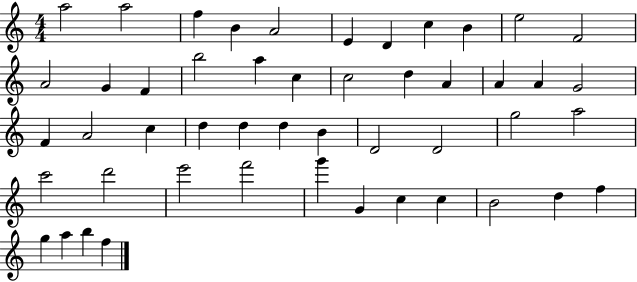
{
  \clef treble
  \numericTimeSignature
  \time 4/4
  \key c \major
  a''2 a''2 | f''4 b'4 a'2 | e'4 d'4 c''4 b'4 | e''2 f'2 | \break a'2 g'4 f'4 | b''2 a''4 c''4 | c''2 d''4 a'4 | a'4 a'4 g'2 | \break f'4 a'2 c''4 | d''4 d''4 d''4 b'4 | d'2 d'2 | g''2 a''2 | \break c'''2 d'''2 | e'''2 f'''2 | g'''4 g'4 c''4 c''4 | b'2 d''4 f''4 | \break g''4 a''4 b''4 f''4 | \bar "|."
}